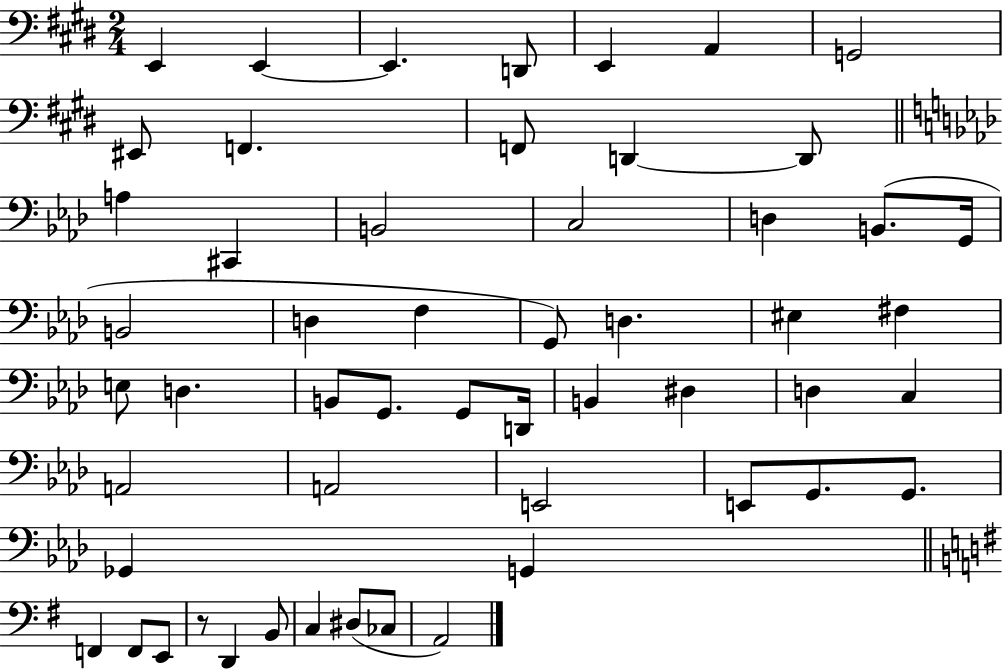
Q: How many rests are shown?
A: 1